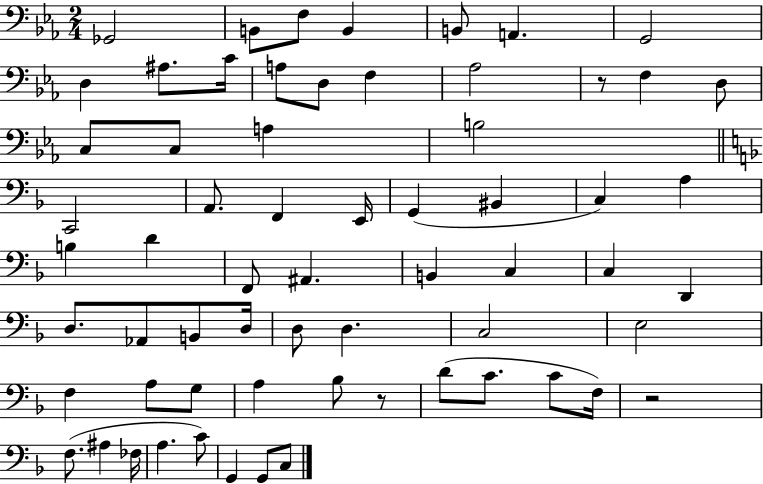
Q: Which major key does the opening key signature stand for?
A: Eb major